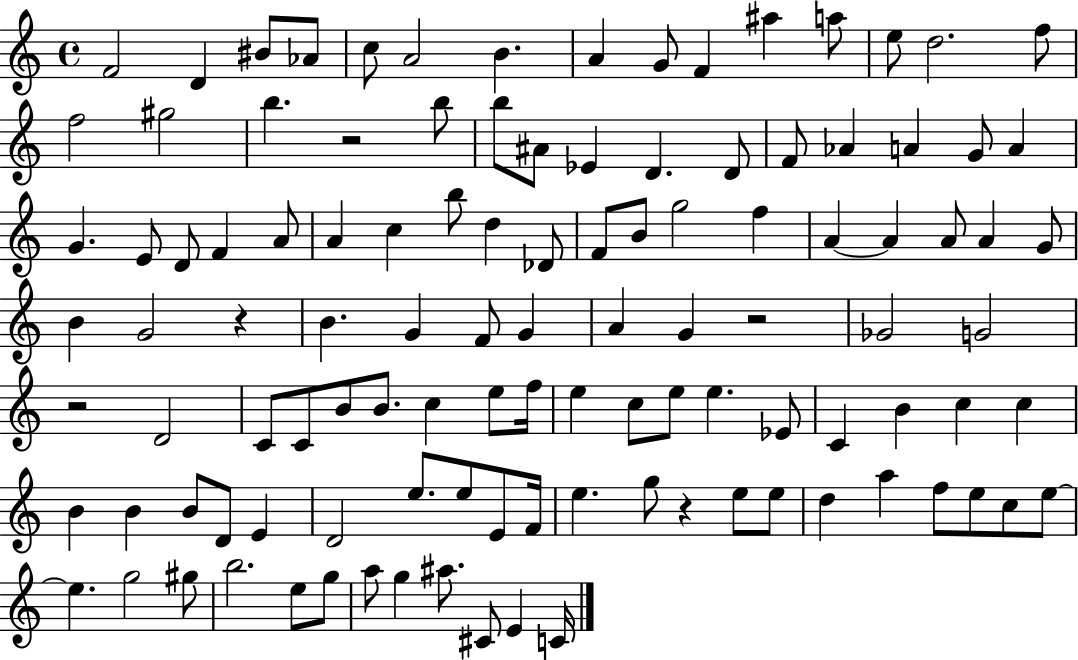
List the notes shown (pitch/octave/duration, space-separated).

F4/h D4/q B#4/e Ab4/e C5/e A4/h B4/q. A4/q G4/e F4/q A#5/q A5/e E5/e D5/h. F5/e F5/h G#5/h B5/q. R/h B5/e B5/e A#4/e Eb4/q D4/q. D4/e F4/e Ab4/q A4/q G4/e A4/q G4/q. E4/e D4/e F4/q A4/e A4/q C5/q B5/e D5/q Db4/e F4/e B4/e G5/h F5/q A4/q A4/q A4/e A4/q G4/e B4/q G4/h R/q B4/q. G4/q F4/e G4/q A4/q G4/q R/h Gb4/h G4/h R/h D4/h C4/e C4/e B4/e B4/e. C5/q E5/e F5/s E5/q C5/e E5/e E5/q. Eb4/e C4/q B4/q C5/q C5/q B4/q B4/q B4/e D4/e E4/q D4/h E5/e. E5/e E4/e F4/s E5/q. G5/e R/q E5/e E5/e D5/q A5/q F5/e E5/e C5/e E5/e E5/q. G5/h G#5/e B5/h. E5/e G5/e A5/e G5/q A#5/e. C#4/e E4/q C4/s